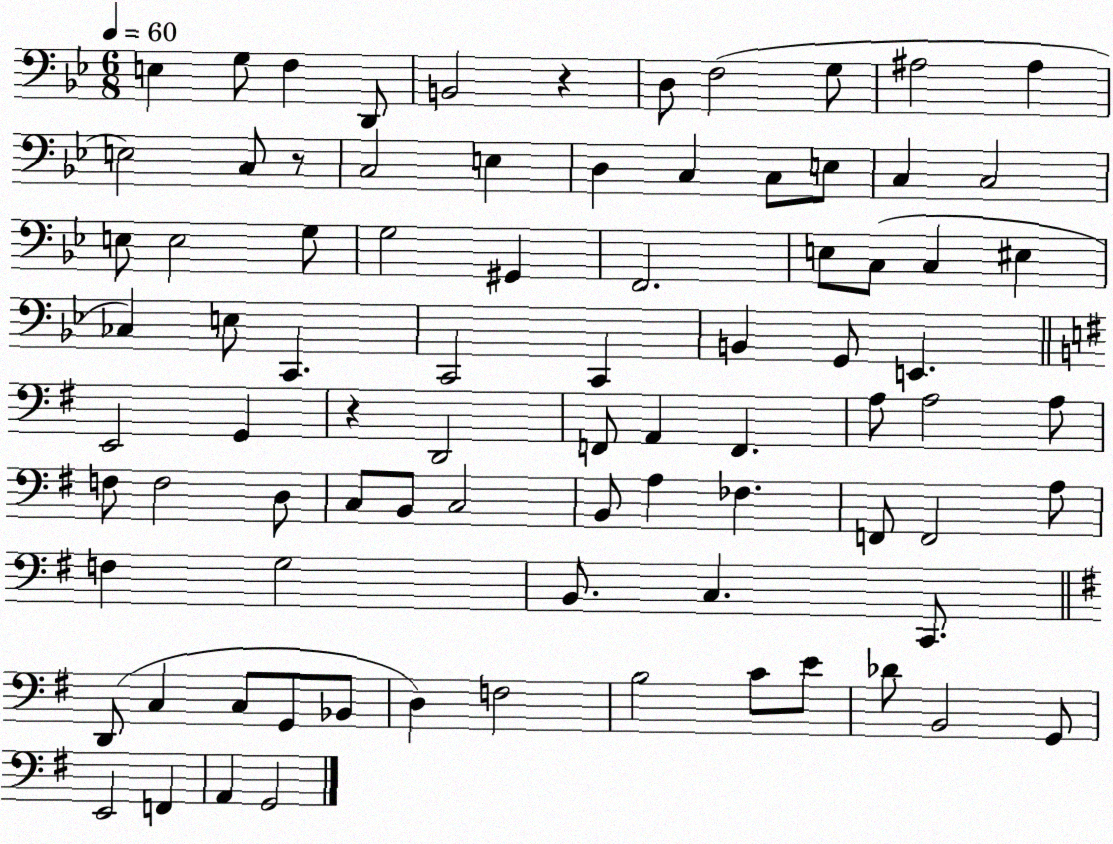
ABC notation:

X:1
T:
M:6/8
L:1/8
Q:1/4=60
K:Bb clef=bass
=E,2 G, F,2 D,, | =B,,4 z2 | D, (F,4 G, | ^A,4 ^A,2 |
=E,4) C, z | C,4 =E,2 | D,2 C,2 C, =E, | C,2 C,4 |
=E, =E,4 G, | G,4 ^G,,2 | F,,6 | =E, (C, C,2 ^E,2 |
_C,2) =E, =C,,3 | C,,4 C,,2 | =B,,2 G,, =E,,3 ||
K:G clef=bass
E,,4 G,,2 | z2 D,,4 | =F,, A,,2 =F,,3 | A, A,4 A, |
=F, =F,4 D, | C, B,, C,4 | B,, A,2 _F,3 | =F,, =F,,4 A, |
=F,2 G,4 | B,,3/2 C,3 C,,3/2 ||
K:Em clef=bass
(D,, C,2 C, G,, _B,, | D,2) =F,4 | B,4 C E | _D B,,4 G,, |
E,,4 =F,,2 | A,,2 G,,4 |]